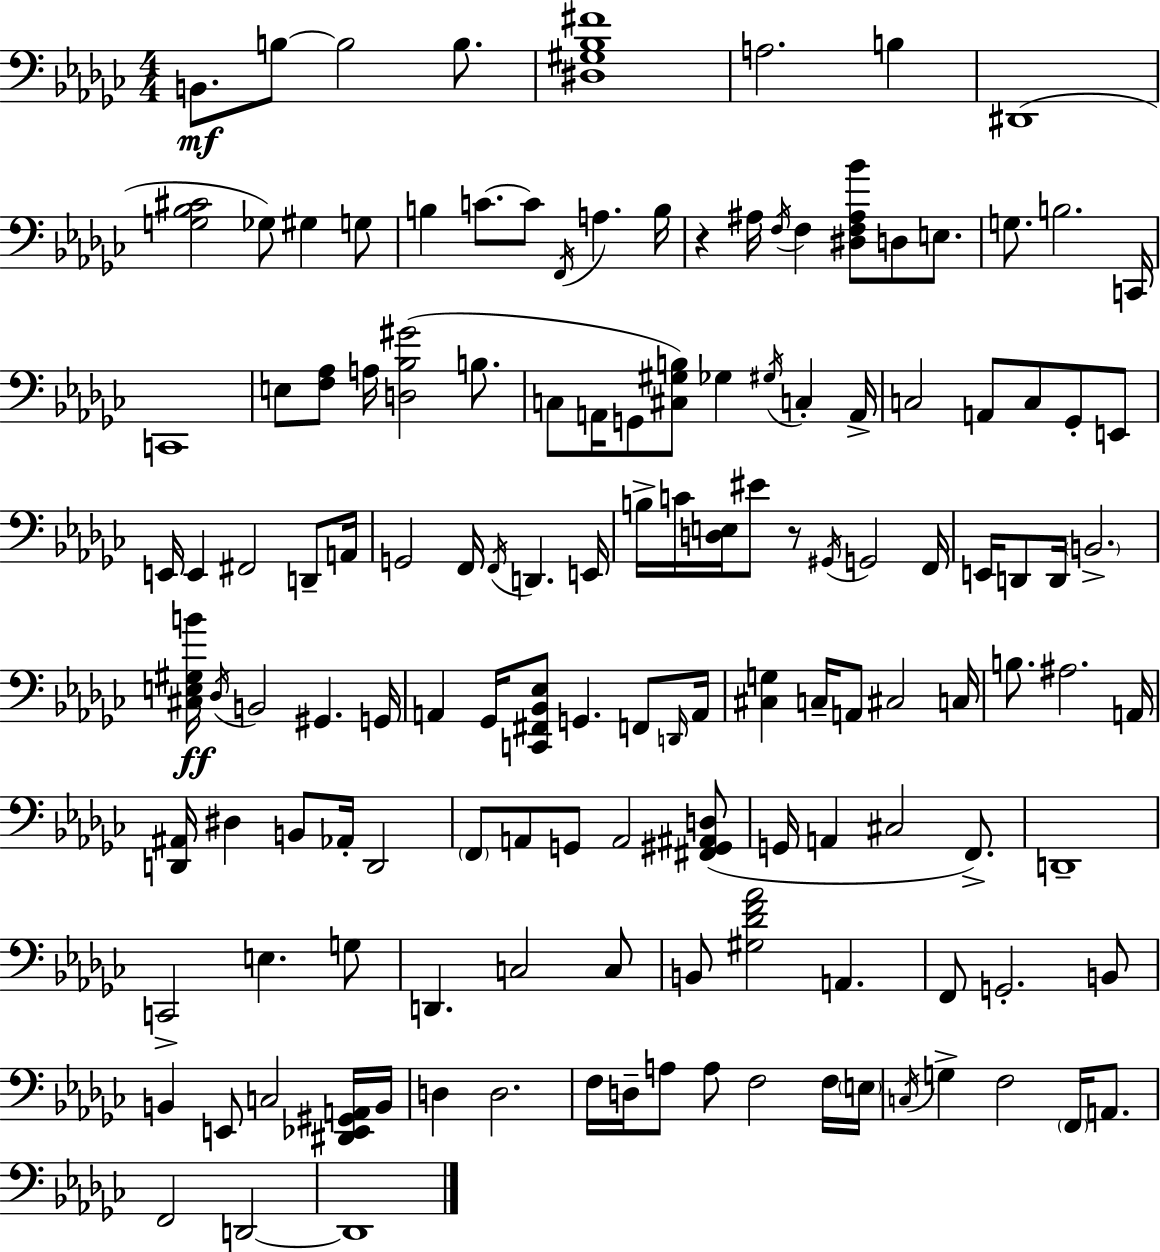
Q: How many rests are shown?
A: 2